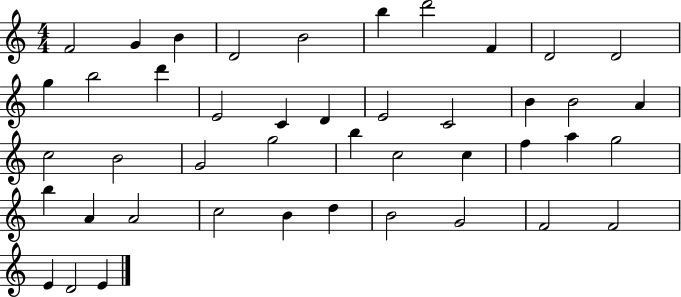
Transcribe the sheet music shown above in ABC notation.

X:1
T:
M:4/4
L:1/8
K:C
F4 G2 B2 | D4 B4 | b2 d'4 F2 | D4 D4 |
g2 b4 d'2 | E4 C2 D2 | E4 C4 | B2 B4 A2 |
c4 B4 | G4 g4 | b2 c4 c2 | f2 a2 g4 |
b2 A2 A4 | c4 B2 d2 | B4 G4 | F4 F4 |
E2 D4 E2 |]